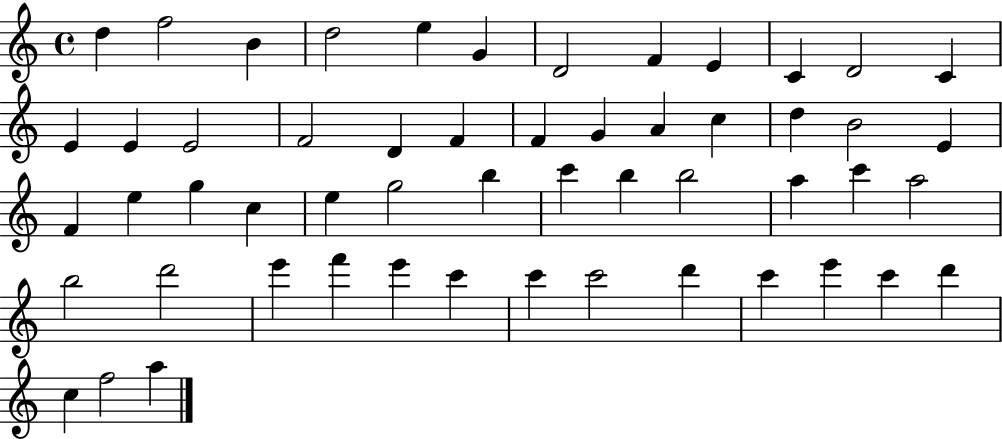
{
  \clef treble
  \time 4/4
  \defaultTimeSignature
  \key c \major
  d''4 f''2 b'4 | d''2 e''4 g'4 | d'2 f'4 e'4 | c'4 d'2 c'4 | \break e'4 e'4 e'2 | f'2 d'4 f'4 | f'4 g'4 a'4 c''4 | d''4 b'2 e'4 | \break f'4 e''4 g''4 c''4 | e''4 g''2 b''4 | c'''4 b''4 b''2 | a''4 c'''4 a''2 | \break b''2 d'''2 | e'''4 f'''4 e'''4 c'''4 | c'''4 c'''2 d'''4 | c'''4 e'''4 c'''4 d'''4 | \break c''4 f''2 a''4 | \bar "|."
}